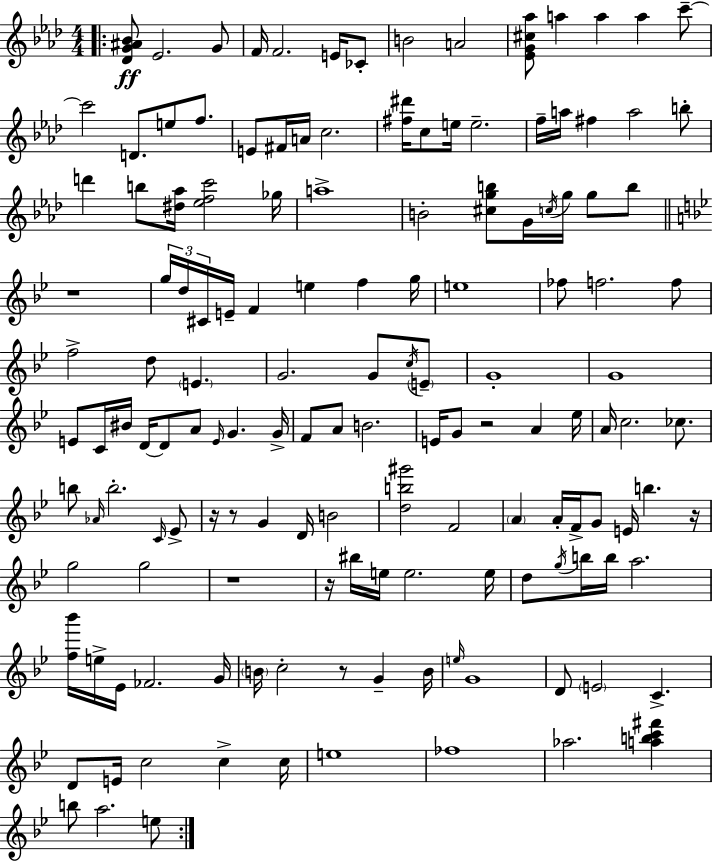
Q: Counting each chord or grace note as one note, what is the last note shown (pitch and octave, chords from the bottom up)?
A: E5